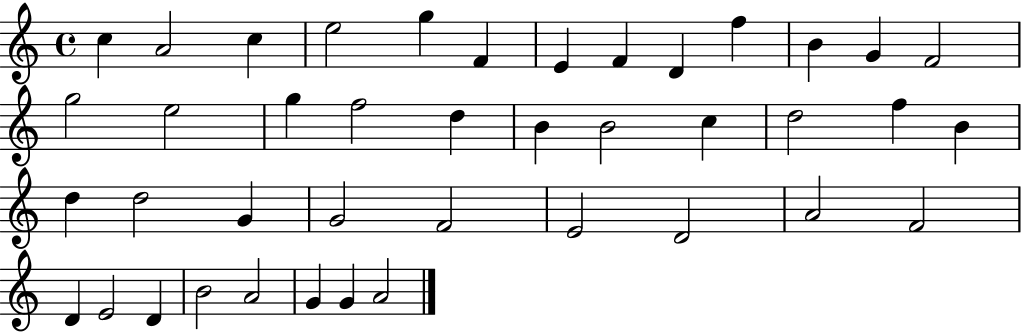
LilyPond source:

{
  \clef treble
  \time 4/4
  \defaultTimeSignature
  \key c \major
  c''4 a'2 c''4 | e''2 g''4 f'4 | e'4 f'4 d'4 f''4 | b'4 g'4 f'2 | \break g''2 e''2 | g''4 f''2 d''4 | b'4 b'2 c''4 | d''2 f''4 b'4 | \break d''4 d''2 g'4 | g'2 f'2 | e'2 d'2 | a'2 f'2 | \break d'4 e'2 d'4 | b'2 a'2 | g'4 g'4 a'2 | \bar "|."
}